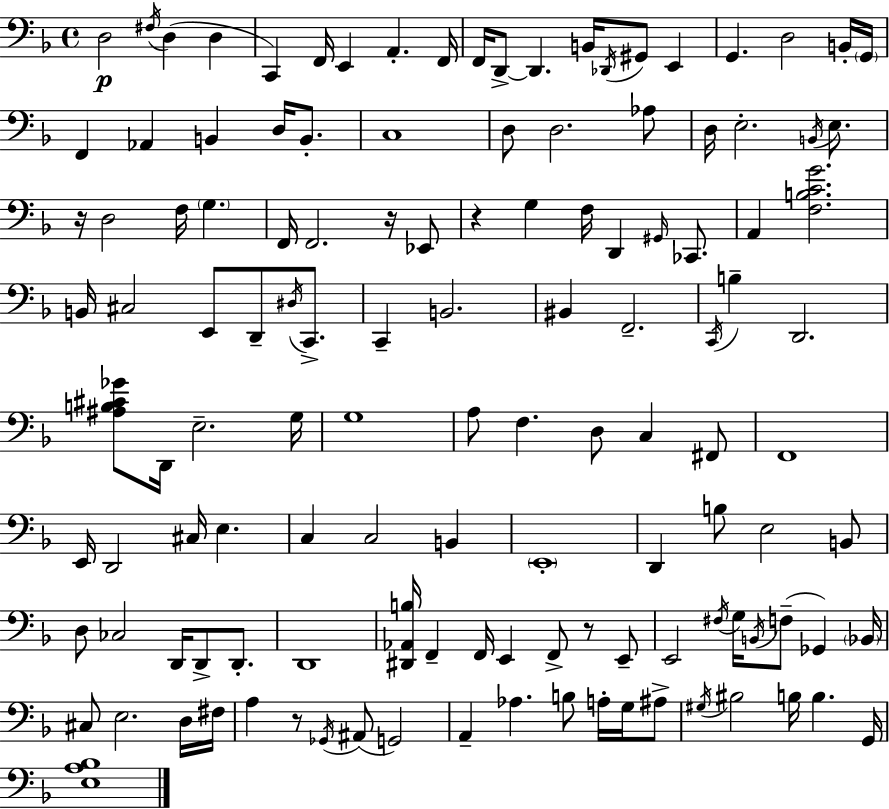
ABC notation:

X:1
T:
M:C
L:1/8
K:Dm clef=bass
!p!D,4 {/^F,/2} (D,2 D,2 | C,,2) F,,/2 E,,2 .A,,3 F,,/2 | F,,/2 !accent!D,,- D,,3 =B,,/2 {/_D,,/2} ^G,, E,,2 | G,,3 D,4 .=B,,/2 G,,/2 |
F,,2 _A,,2 =B,,2 D,/2 .=B,,3/2 | C,8 | D, D,6 _A, | D,/2 .E,6 {/=B,,/2} E,3/2 |
z/2 D,4 F,/2 G,3 | F,,/2 F,,6 z/2 _E,, | z2 G,2 F,/2 D,,2 {^G,,/2} _C,,3/2 | A,,2 [F,=B,CG]6 |
=B,,/2 ^C,4 E,, !tenuto!D,, {/^D,/2} !accent!=C,,3/2 | !tenuto!C,,2 =B,,6 | ^B,,2 !tenuto!F,,6 | {/C,,/2} !tenuto!=B,2 D,,6 |
[^A,=B,^C_G] D,,/2 !tenuto!E,6 =G,/2 | G,8 | A, F,3 D, C,2 ^F,, | F,,8 |
E,,/2 D,,4 ^C,/2 E,3 | C,2 C,4 =B,,2 | .E,,8 | D,,2 =B, E,4 =B,, |
D, _C,4 D,,/2 !accent!D,, .D,,3/2 | D,,8 | [^D,,_A,,=B,]/2 !tenuto!F,,2 F,,/2 E,,2 !accent!F,, z !tenuto!E,, | E,,4 {/^F,/2} G,/2 {/=B,,/2} (!tenuto!=F, _G,,2) _B,,/2 |
^C, E,6 D,/2 ^F,/2 | A,2 z {/_G,,/2} (^A,, =G,,4) | !tenuto!A,,2 _A,3 =B, .=A,/2 G,/2 !accent!^A, | {/^G,/2} ^B,4 =B,/2 =B,3 =G,,/2 |
[E,A,B,]8 |]